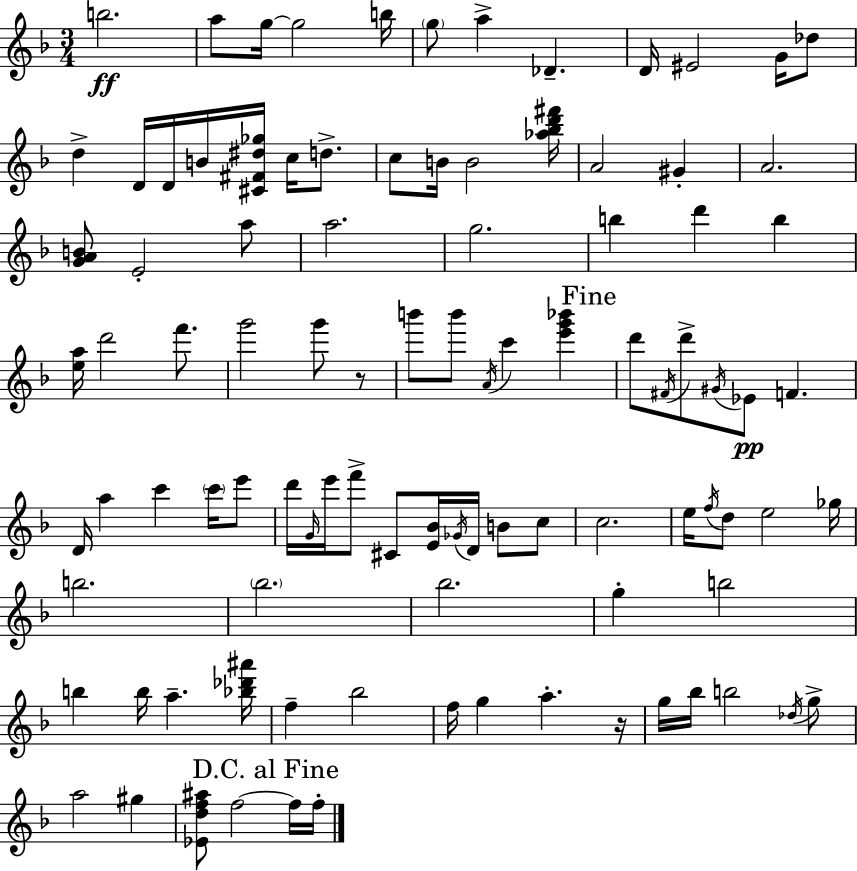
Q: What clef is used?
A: treble